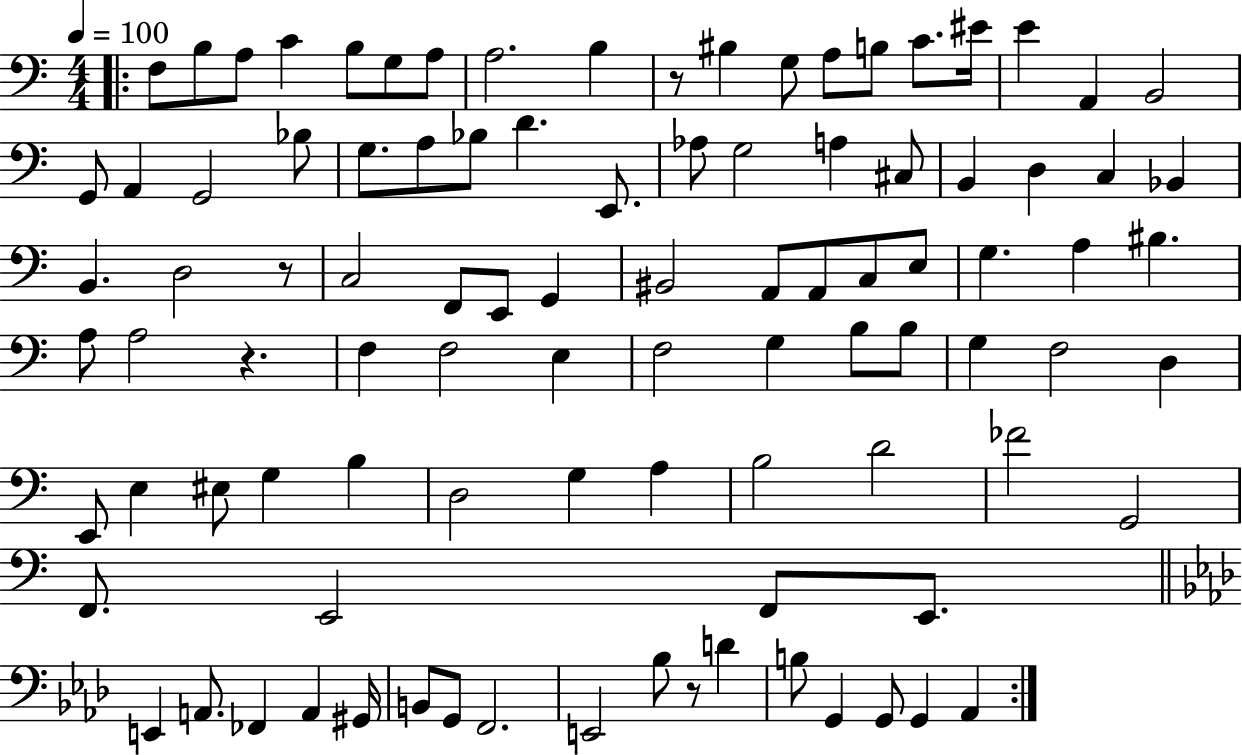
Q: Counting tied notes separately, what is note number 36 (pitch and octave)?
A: B2